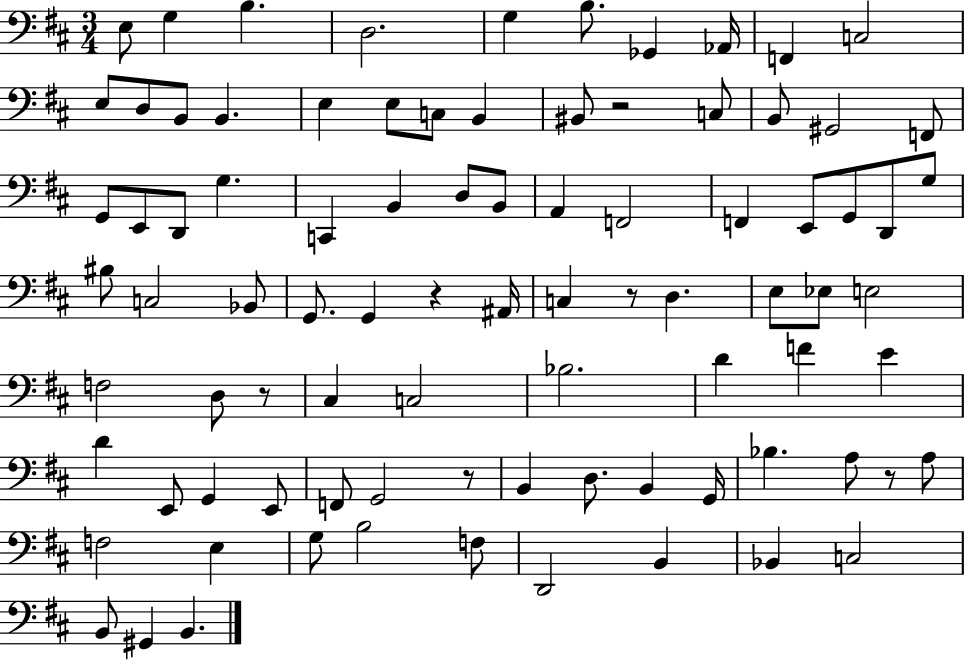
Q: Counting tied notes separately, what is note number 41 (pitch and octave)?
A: Bb2